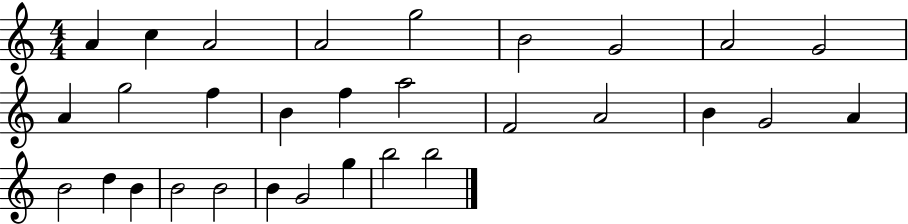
{
  \clef treble
  \numericTimeSignature
  \time 4/4
  \key c \major
  a'4 c''4 a'2 | a'2 g''2 | b'2 g'2 | a'2 g'2 | \break a'4 g''2 f''4 | b'4 f''4 a''2 | f'2 a'2 | b'4 g'2 a'4 | \break b'2 d''4 b'4 | b'2 b'2 | b'4 g'2 g''4 | b''2 b''2 | \break \bar "|."
}